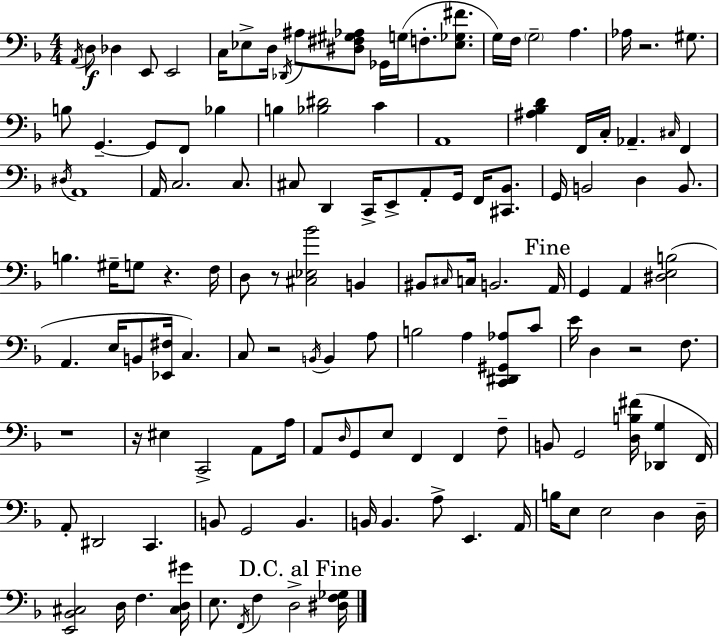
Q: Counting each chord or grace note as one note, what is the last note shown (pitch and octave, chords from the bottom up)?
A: [D#3,F3,Gb3]